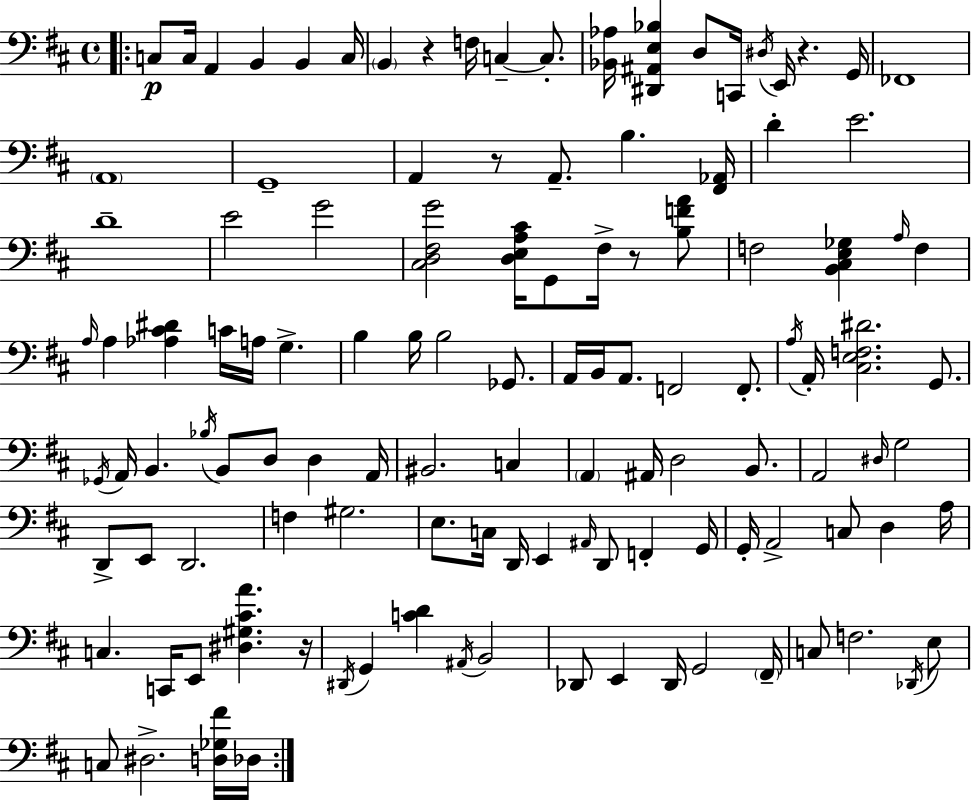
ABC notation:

X:1
T:
M:C
L:1/8
K:D clef=bass
|: !p!=C, =C,/2 A,,2 B,,2 B,,2 =C,/2 | B,,2 z2 =F,/2 !tenuto!=C,2- .=C,3/2 | [_B,,_A,]/2 [^D,,^A,,E,_B,]2 =D, =C,,/2 {/^D,/2} E,,/2 z3 G,,/2 | _F,,8 |
A,,8 | !tenuto!G,,8 | A,,2 z !tenuto!A,,3/2 B,3 [F,,_A,,]/2 | .D2 E6 |
!tenuto!D8 | E4 G4 | [C,D,F,G]4 [D,E,A,C]/2 G,, !accent!F,/2 z [B,=FA] | =F,4 [B,,C,E,_G,]2 {A,/2} =F,2 |
{A,/2} A,2 [_A,C^D]2 =C/2 =A,/2 !accent!G,3 | B,2 B,/2 B,4 _G,,3/2 | A,,/2 B,,/2 A,,3/2 =F,,4 .=F,,3/2 | {/A,/2} .A,,/2 [C,E,=F,^D]6 G,,3/2 |
{/_G,,/2} A,,/2 B,,3 {/_B,/2} =B,, D, D,2 A,,/2 | ^B,,6 =C,2 | A,,2 ^A,,/2 D,4 B,,3/2 | A,,4 {^D,/2} G,4 |
!accent!D,, E,, D,,6 | =F,2 ^G,6 | E,3/2 =C,/2 D,,/2 E,,2 {^A,,/2} D,, .=F,,2 G,,/2 | .G,,/2 !accent!A,,4 =C, D,2 A,/2 |
=C,3 =C,,/2 E,, [^D,^G,^CA]3 z/2 | {/^D,,/2} G,,2 [=C=D]2 {/^A,,/2} B,,4 | _D,, E,,2 _D,,/2 G,,4 !tenuto!F,,/2 | =C, =F,6 {/_D,,/2} E, |
=C, !accent!^D,6 [=D,_G,F]/2 _D,/2 :|